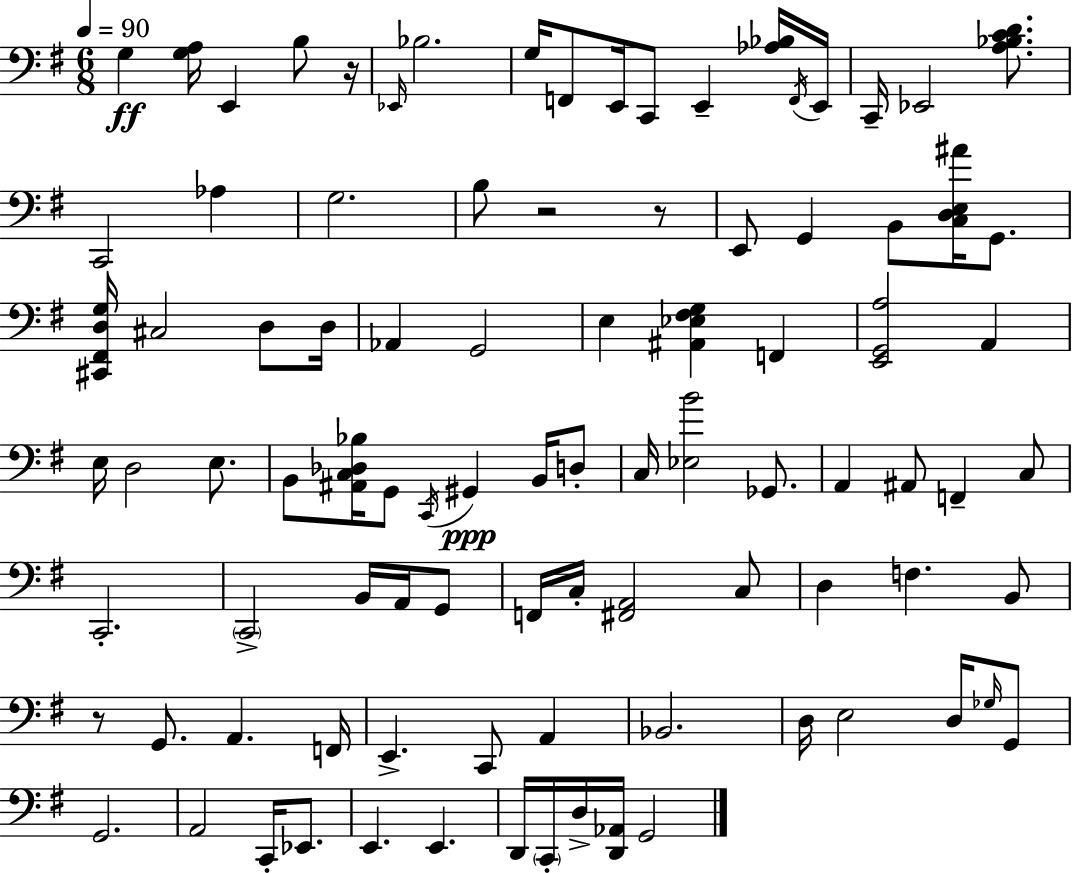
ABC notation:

X:1
T:
M:6/8
L:1/8
Q:1/4=90
K:Em clef=bass
!ff!G,2 [G,A,]/2 E,,2 B, z/2 | {_E,,/2} _B,6 | G,/2 =F,, E,,/2 C,, !tenuto!E,,2 [_A,_B,]/2 {/=F,,/2} E,,/2 | !tenuto!C,,/2 _E,,4 [A,_B,CD]3/2 |
C,,4 _A,2 | G,6 | B, z4 z | E,, G,,2 B,, [C,D,E,^A]/2 G,,3/2 |
[^C,,F,,D,G,]/2 ^C,4 D, D,/2 | _A,,2 G,,4 | E,2 [^A,,_E,F,G,]2 =F,,2 | [E,,G,,A,]4 A,,2 |
E,/2 D,4 E,3/2 | B,, [^A,,C,_D,_B,]/2 G,, {/C,,/2} !ppp!^G,,2 =B,,/2 .=D, | C,/2 [_E,B]4 _G,,3/2 | A,,2 ^A,, !tenuto!=F,,2 C, |
.C,,6 | !accent!C,,4 B,,/2 A,,/2 G,, | =F,,/2 .C,/2 [^F,,A,,]4 C, | D,2 =F,3 B,, |
z G,,3/2 A,,3 =F,,/2 | !accent!E,,3 C,, A,,2 | _B,,6 | D,/2 E,4 D,/2 {_G,/2} =G,, |
G,,6 | A,,4 .C,,/2 _E,,3/2 | E,,3 E,,3 | D,,/2 .C,,/2 !accent!D,/2 [D,,_A,,]/2 G,,4 |]